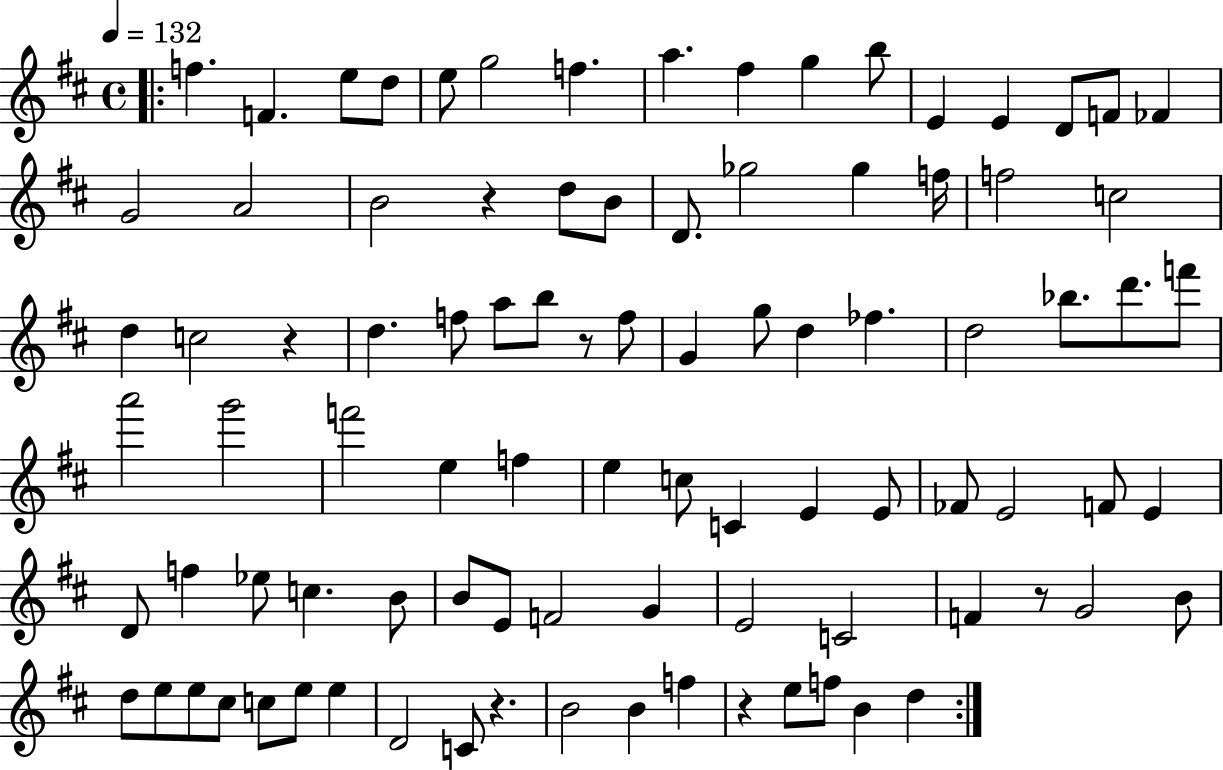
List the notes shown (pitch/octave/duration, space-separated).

F5/q. F4/q. E5/e D5/e E5/e G5/h F5/q. A5/q. F#5/q G5/q B5/e E4/q E4/q D4/e F4/e Fb4/q G4/h A4/h B4/h R/q D5/e B4/e D4/e. Gb5/h Gb5/q F5/s F5/h C5/h D5/q C5/h R/q D5/q. F5/e A5/e B5/e R/e F5/e G4/q G5/e D5/q Fb5/q. D5/h Bb5/e. D6/e. F6/e A6/h G6/h F6/h E5/q F5/q E5/q C5/e C4/q E4/q E4/e Fb4/e E4/h F4/e E4/q D4/e F5/q Eb5/e C5/q. B4/e B4/e E4/e F4/h G4/q E4/h C4/h F4/q R/e G4/h B4/e D5/e E5/e E5/e C#5/e C5/e E5/e E5/q D4/h C4/e R/q. B4/h B4/q F5/q R/q E5/e F5/e B4/q D5/q